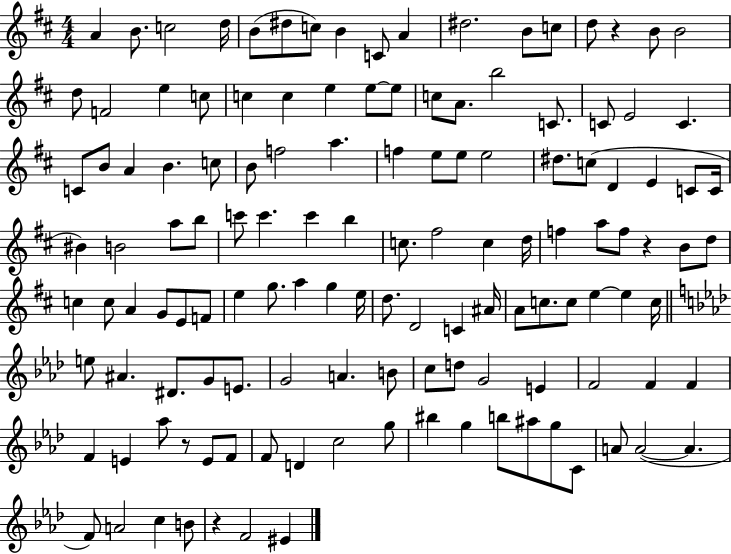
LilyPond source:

{
  \clef treble
  \numericTimeSignature
  \time 4/4
  \key d \major
  a'4 b'8. c''2 d''16 | b'8( dis''8 c''8) b'4 c'8 a'4 | dis''2. b'8 c''8 | d''8 r4 b'8 b'2 | \break d''8 f'2 e''4 c''8 | c''4 c''4 e''4 e''8~ e''8 | c''8 a'8. b''2 c'8. | c'8 e'2 c'4. | \break c'8 b'8 a'4 b'4. c''8 | b'8 f''2 a''4. | f''4 e''8 e''8 e''2 | dis''8. c''8( d'4 e'4 c'8 c'16 | \break bis'4) b'2 a''8 b''8 | c'''8 c'''4. c'''4 b''4 | c''8. fis''2 c''4 d''16 | f''4 a''8 f''8 r4 b'8 d''8 | \break c''4 c''8 a'4 g'8 e'8 f'8 | e''4 g''8. a''4 g''4 e''16 | d''8. d'2 c'4 ais'16 | a'8 c''8. c''8 e''4~ e''4 c''16 | \break \bar "||" \break \key aes \major e''8 ais'4. dis'8. g'8 e'8. | g'2 a'4. b'8 | c''8 d''8 g'2 e'4 | f'2 f'4 f'4 | \break f'4 e'4 aes''8 r8 e'8 f'8 | f'8 d'4 c''2 g''8 | bis''4 g''4 b''8 ais''8 g''8 c'8 | a'8 a'2~( a'4. | \break f'8) a'2 c''4 b'8 | r4 f'2 eis'4 | \bar "|."
}